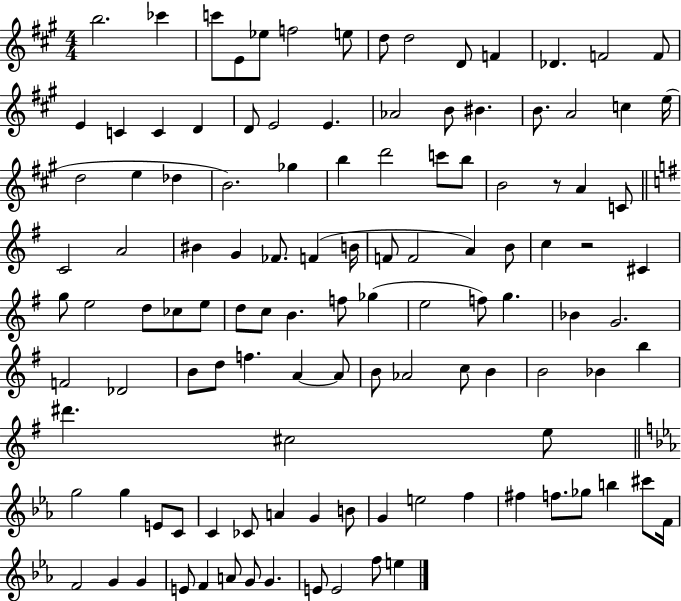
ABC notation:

X:1
T:
M:4/4
L:1/8
K:A
b6 _c'2 | =c' E _e =f4 =e | d d4 D =F2 | _D3 =F4 =F |
E2 =C2 =C2 D2 | D E4 E3 | _A4 B ^B3 | B3/2 A4 =c2 (e/2 |
d4 e2 _d2 | B6) _g2 | b2 d'4 =c' b | B4 z A2 =C ||
K:G
C4 A4 | ^B2 G2 _F3/2 (=F2 =B/2 | =F =F4 A2) B | c2 z4 ^C2 |
g e4 d _c e | d c B3 =f (_g2 | e4 =f) g3 | _B2 G6 |
=F4 _D4 | B d =f3 A2- A | B _A4 c B2 | B4 _B2 =b2 |
^d'3 ^c4 e ||
K:Eb
g4 g2 =E C | C2 _C =A2 G2 =B | G2 =e4 f2 | ^f2 =f3/2 _g =b2 ^c' =F/2 |
F4 G2 G2 | =E F2 =A G G3 | =E =E4 f =e2 |]